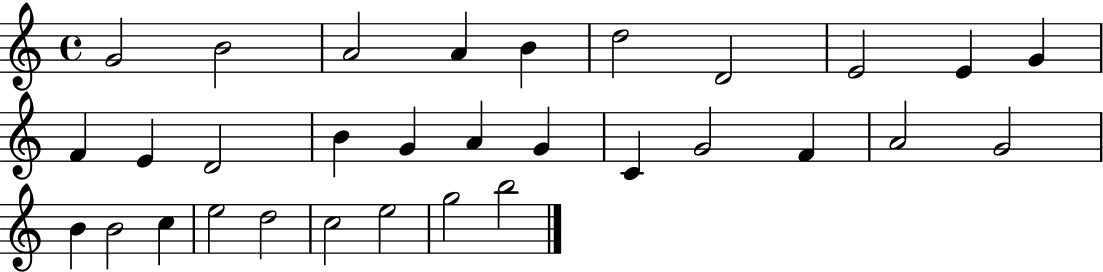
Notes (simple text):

G4/h B4/h A4/h A4/q B4/q D5/h D4/h E4/h E4/q G4/q F4/q E4/q D4/h B4/q G4/q A4/q G4/q C4/q G4/h F4/q A4/h G4/h B4/q B4/h C5/q E5/h D5/h C5/h E5/h G5/h B5/h